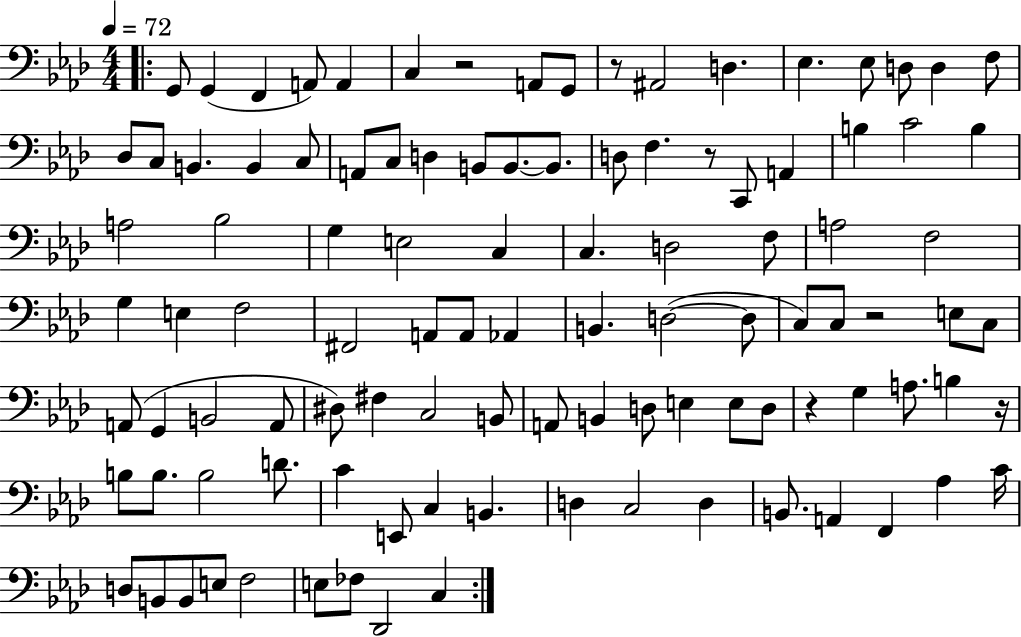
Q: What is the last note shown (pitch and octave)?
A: C3